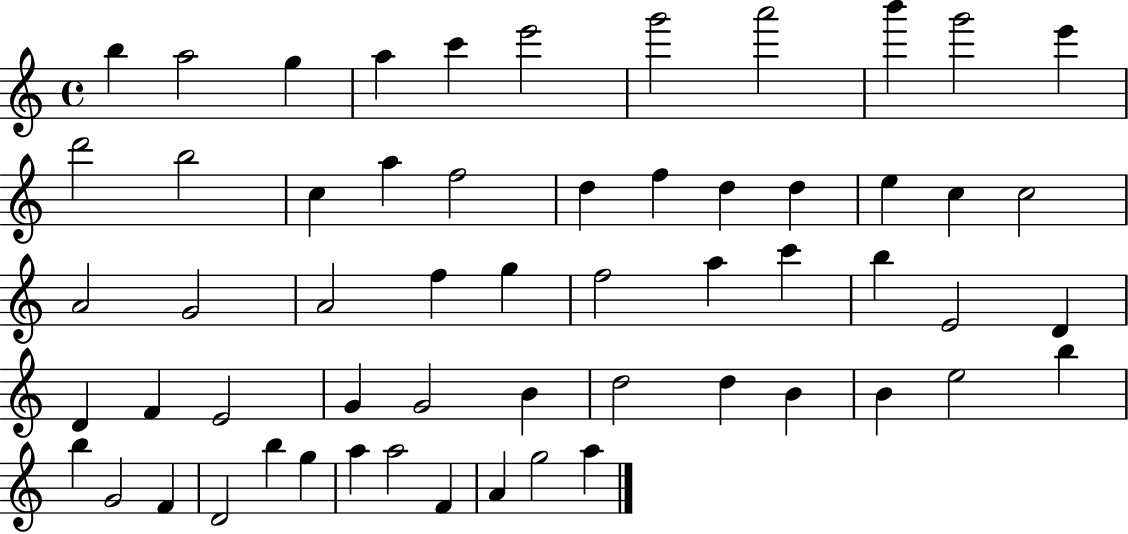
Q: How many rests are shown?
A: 0